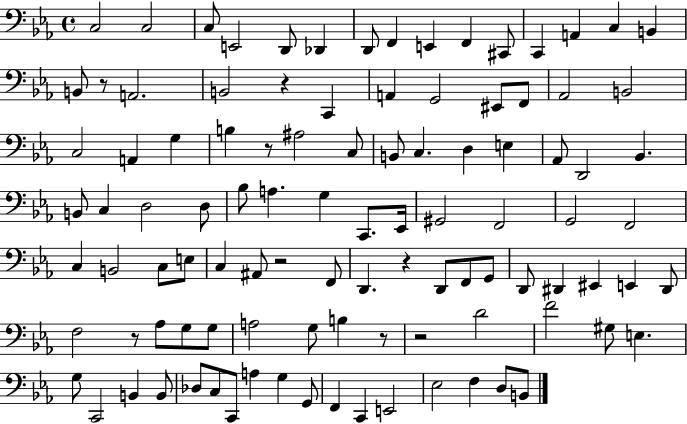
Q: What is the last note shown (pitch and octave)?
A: B2